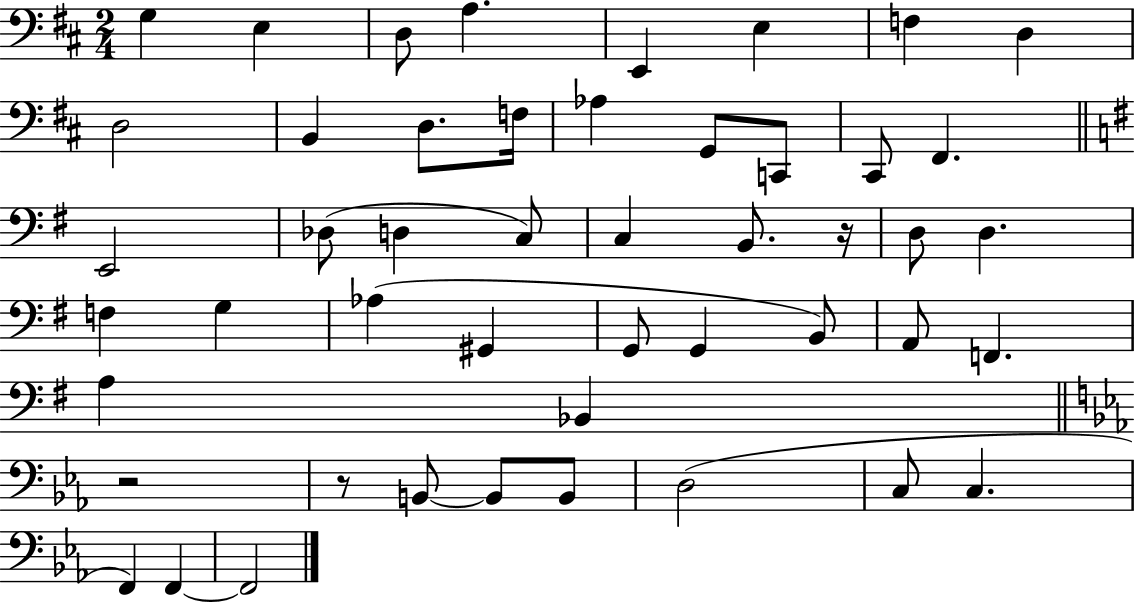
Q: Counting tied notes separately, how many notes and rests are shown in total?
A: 48